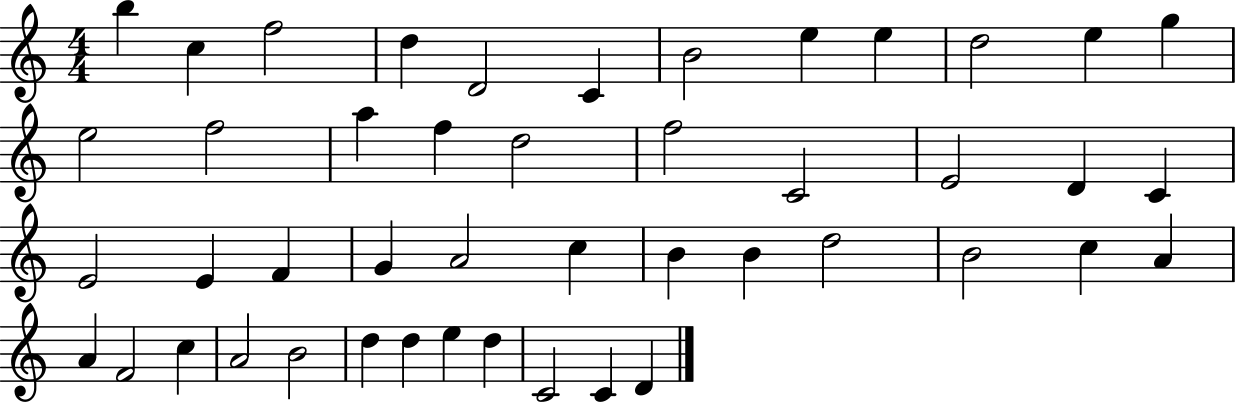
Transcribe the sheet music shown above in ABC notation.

X:1
T:
M:4/4
L:1/8
K:C
b2 c2 f4 | d2 D4 C2 | B4 e2 e2 | d4 e2 g2 |
e4 f4 | a2 f2 d4 | f4 C4 | E4 D2 C2 |
E4 E2 F2 | G2 A4 c2 | B2 B2 d4 | B4 c2 A2 |
A2 F4 c2 | A4 B4 | d2 d2 e2 d2 | C4 C2 D2 |]